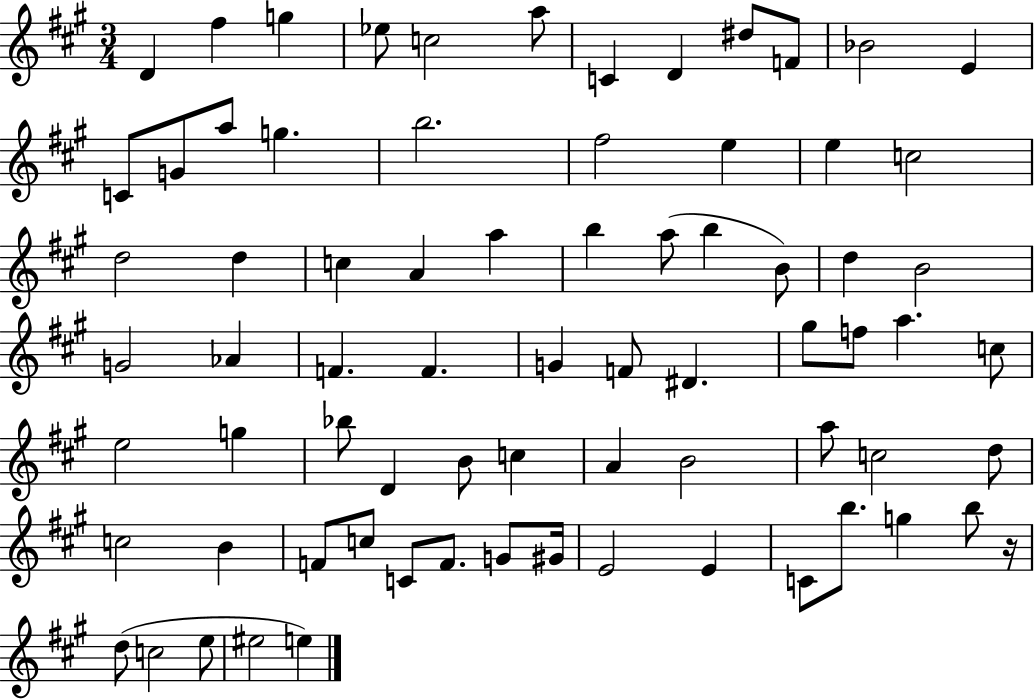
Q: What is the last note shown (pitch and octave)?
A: E5